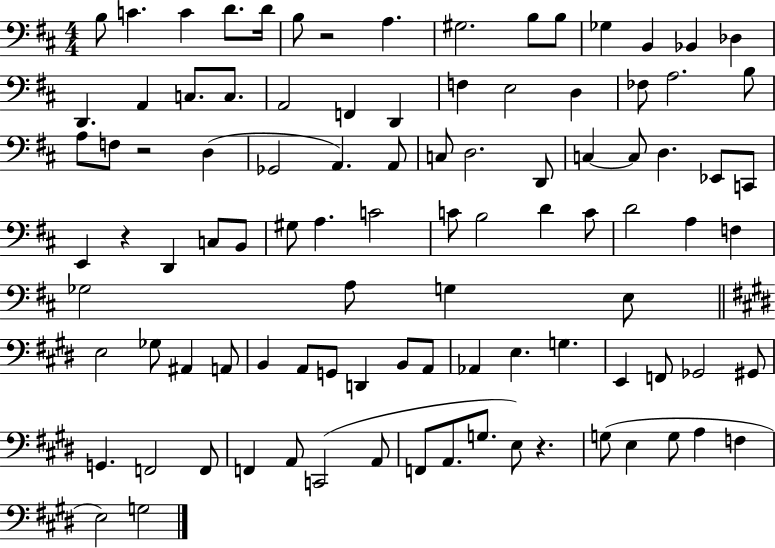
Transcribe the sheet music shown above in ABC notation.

X:1
T:
M:4/4
L:1/8
K:D clef=bass
B, =C3 =C2 D3/2 D/2 | B, z4 A,3 | ^G,6 B, B, | _G,2 B,,2 _B,,2 _D,2 |
D,,3 A,,2 =C,3/2 =C,3/2 | A,,4 =F,,2 D,,2 | =F,2 E,4 D,2 | _F, A,6 B, |
A, =F, z4 (D,2 | _G,,4 A,,3) A,, | =C, D,6 D,, | =C,2- =C, D,3 _E,, =C,, |
E,,2 z2 D,,2 =C, B,, | ^G, A,3 =C4 | =C B,4 D2 =C | D4 A,2 =F,2 |
_G,4 A, =G,2 E, ||
K:E clef=bass
E,4 _G, ^A,,2 =A,, | B,,2 A,, =G,, =D,,2 B,, A,, | _A,,2 E,3 =G,3 | E,,2 =F,, _G,,4 ^G,, |
=G,,3 =F,,4 =F,, | =F,,2 A,, (=C,,4 A,, | =F,, A,,3/2 =G,3/2 E,) z3 | (=G, E,2 =G, A,2 =F,2 |
E,4) =G,4 |]